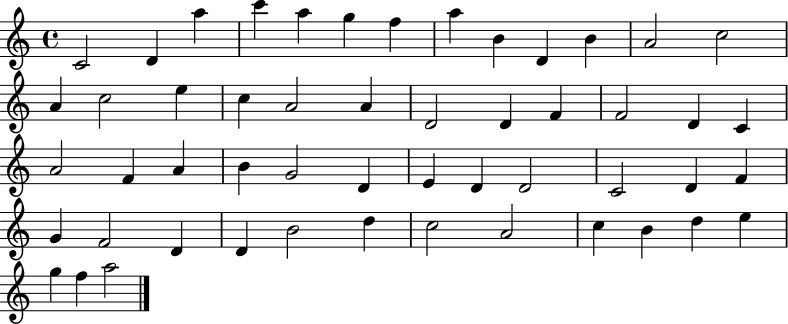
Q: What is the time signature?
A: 4/4